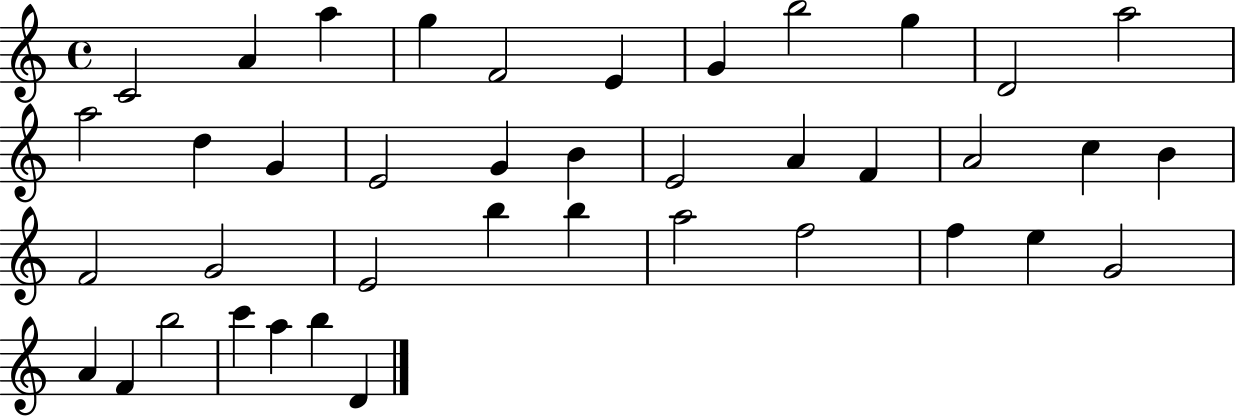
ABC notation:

X:1
T:
M:C
L:1/8
K:C
C4 A2 a2 | g2 F4 E2 | G2 b4 g2 | D4 a4 |
a4 d2 G2 | E4 G2 B2 | E4 A2 F2 | A4 c2 B2 |
F4 G4 | E4 b2 b2 | a4 f4 | f2 e2 G4 |
A2 F2 b4 | c'2 a2 b2 D2 |]